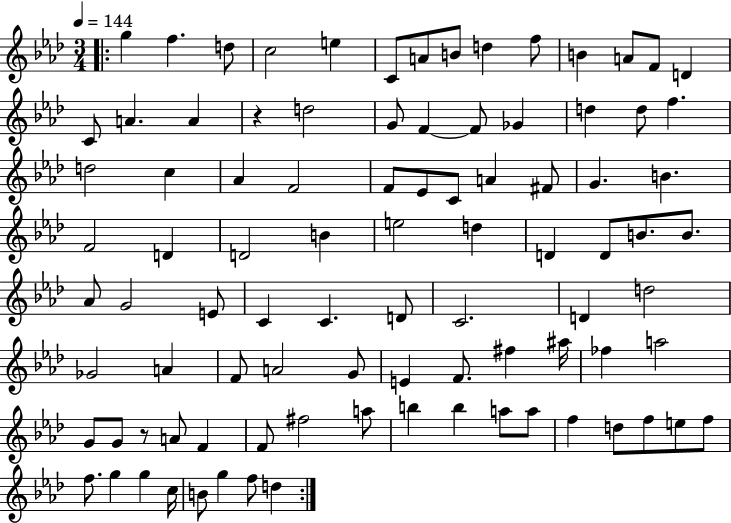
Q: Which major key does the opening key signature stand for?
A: Ab major